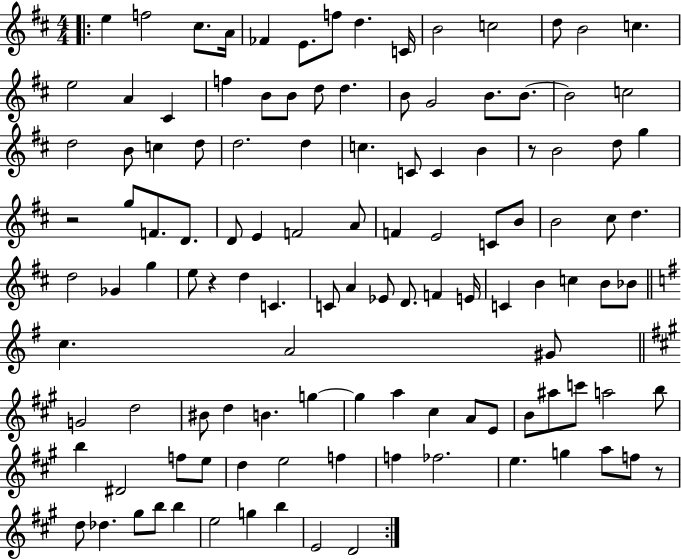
{
  \clef treble
  \numericTimeSignature
  \time 4/4
  \key d \major
  \repeat volta 2 { \bar ".|:" e''4 f''2 cis''8. a'16 | fes'4 e'8. f''8 d''4. c'16 | b'2 c''2 | d''8 b'2 c''4. | \break e''2 a'4 cis'4 | f''4 b'8 b'8 d''8 d''4. | b'8 g'2 b'8. b'8.~ | b'2 c''2 | \break d''2 b'8 c''4 d''8 | d''2. d''4 | c''4. c'8 c'4 b'4 | r8 b'2 d''8 g''4 | \break r2 g''8 f'8. d'8. | d'8 e'4 f'2 a'8 | f'4 e'2 c'8 b'8 | b'2 cis''8 d''4. | \break d''2 ges'4 g''4 | e''8 r4 d''4 c'4. | c'8 a'4 ees'8 d'8. f'4 e'16 | c'4 b'4 c''4 b'8 bes'8 | \break \bar "||" \break \key g \major c''4. a'2 gis'8 | \bar "||" \break \key a \major g'2 d''2 | bis'8 d''4 b'4. g''4~ | g''4 a''4 cis''4 a'8 e'8 | b'8 ais''8 c'''8 a''2 b''8 | \break b''4 dis'2 f''8 e''8 | d''4 e''2 f''4 | f''4 fes''2. | e''4. g''4 a''8 f''8 r8 | \break d''8 des''4. gis''8 b''8 b''4 | e''2 g''4 b''4 | e'2 d'2 | }
}